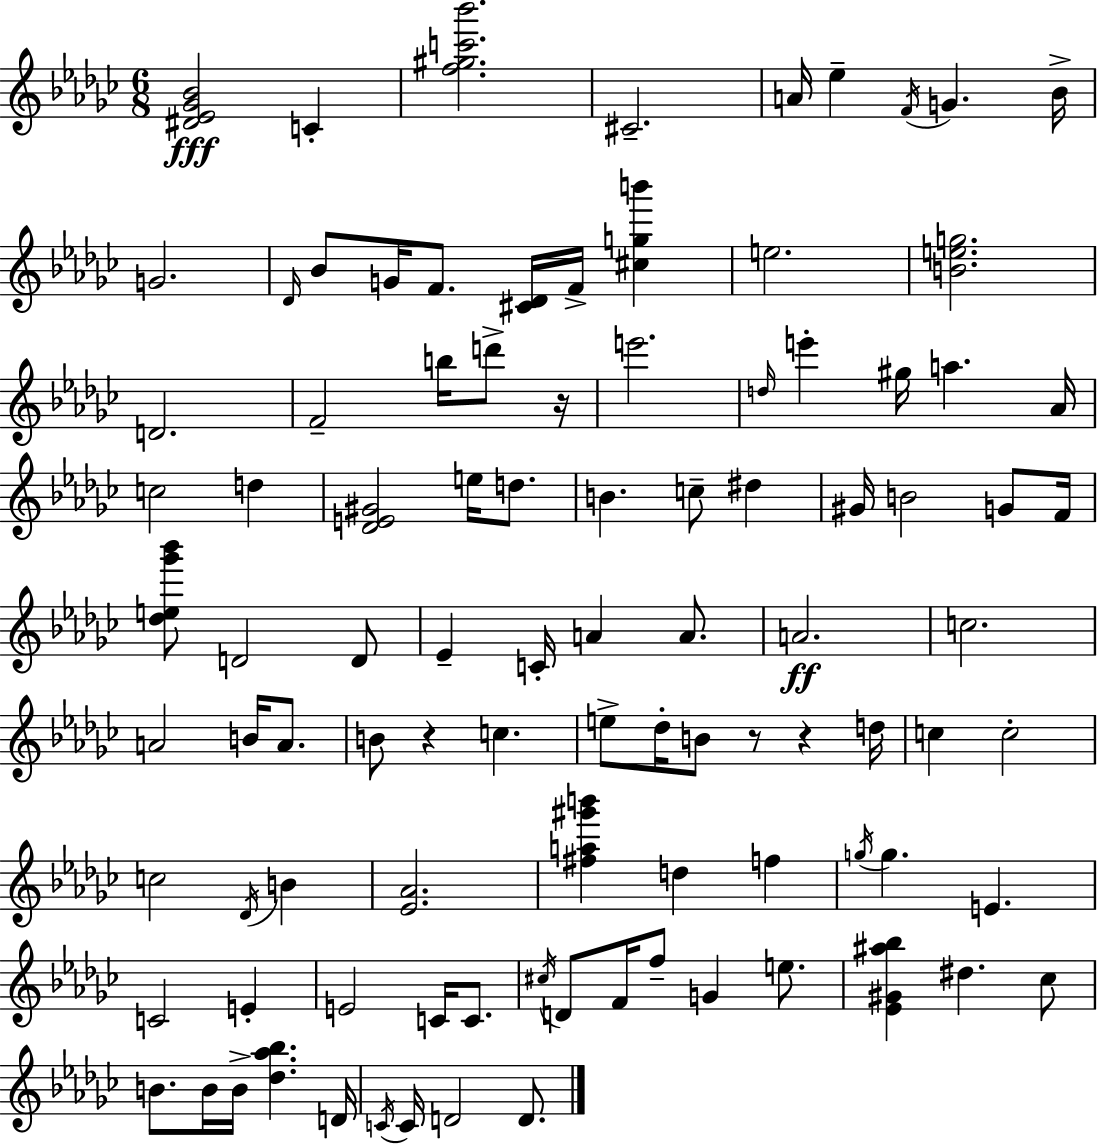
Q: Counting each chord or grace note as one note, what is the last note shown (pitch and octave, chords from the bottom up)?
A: D4